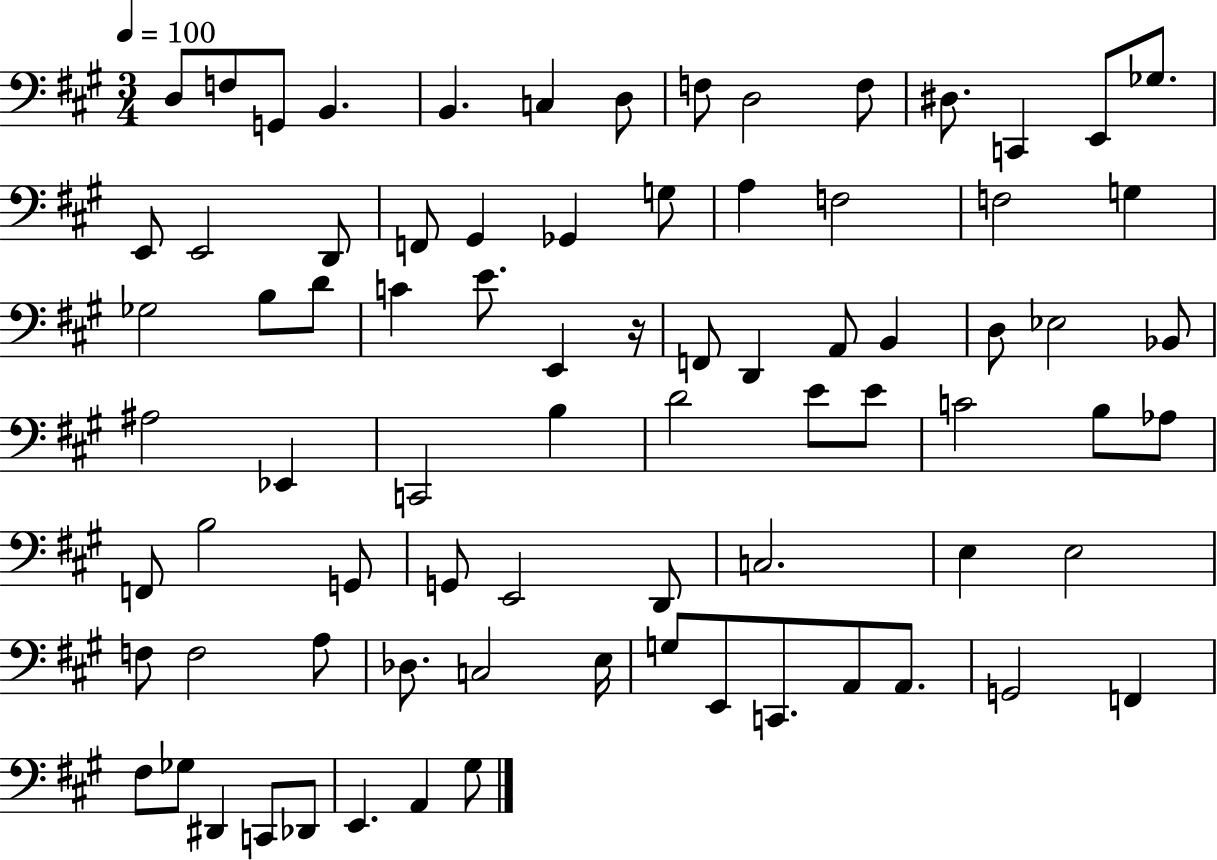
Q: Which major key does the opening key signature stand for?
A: A major